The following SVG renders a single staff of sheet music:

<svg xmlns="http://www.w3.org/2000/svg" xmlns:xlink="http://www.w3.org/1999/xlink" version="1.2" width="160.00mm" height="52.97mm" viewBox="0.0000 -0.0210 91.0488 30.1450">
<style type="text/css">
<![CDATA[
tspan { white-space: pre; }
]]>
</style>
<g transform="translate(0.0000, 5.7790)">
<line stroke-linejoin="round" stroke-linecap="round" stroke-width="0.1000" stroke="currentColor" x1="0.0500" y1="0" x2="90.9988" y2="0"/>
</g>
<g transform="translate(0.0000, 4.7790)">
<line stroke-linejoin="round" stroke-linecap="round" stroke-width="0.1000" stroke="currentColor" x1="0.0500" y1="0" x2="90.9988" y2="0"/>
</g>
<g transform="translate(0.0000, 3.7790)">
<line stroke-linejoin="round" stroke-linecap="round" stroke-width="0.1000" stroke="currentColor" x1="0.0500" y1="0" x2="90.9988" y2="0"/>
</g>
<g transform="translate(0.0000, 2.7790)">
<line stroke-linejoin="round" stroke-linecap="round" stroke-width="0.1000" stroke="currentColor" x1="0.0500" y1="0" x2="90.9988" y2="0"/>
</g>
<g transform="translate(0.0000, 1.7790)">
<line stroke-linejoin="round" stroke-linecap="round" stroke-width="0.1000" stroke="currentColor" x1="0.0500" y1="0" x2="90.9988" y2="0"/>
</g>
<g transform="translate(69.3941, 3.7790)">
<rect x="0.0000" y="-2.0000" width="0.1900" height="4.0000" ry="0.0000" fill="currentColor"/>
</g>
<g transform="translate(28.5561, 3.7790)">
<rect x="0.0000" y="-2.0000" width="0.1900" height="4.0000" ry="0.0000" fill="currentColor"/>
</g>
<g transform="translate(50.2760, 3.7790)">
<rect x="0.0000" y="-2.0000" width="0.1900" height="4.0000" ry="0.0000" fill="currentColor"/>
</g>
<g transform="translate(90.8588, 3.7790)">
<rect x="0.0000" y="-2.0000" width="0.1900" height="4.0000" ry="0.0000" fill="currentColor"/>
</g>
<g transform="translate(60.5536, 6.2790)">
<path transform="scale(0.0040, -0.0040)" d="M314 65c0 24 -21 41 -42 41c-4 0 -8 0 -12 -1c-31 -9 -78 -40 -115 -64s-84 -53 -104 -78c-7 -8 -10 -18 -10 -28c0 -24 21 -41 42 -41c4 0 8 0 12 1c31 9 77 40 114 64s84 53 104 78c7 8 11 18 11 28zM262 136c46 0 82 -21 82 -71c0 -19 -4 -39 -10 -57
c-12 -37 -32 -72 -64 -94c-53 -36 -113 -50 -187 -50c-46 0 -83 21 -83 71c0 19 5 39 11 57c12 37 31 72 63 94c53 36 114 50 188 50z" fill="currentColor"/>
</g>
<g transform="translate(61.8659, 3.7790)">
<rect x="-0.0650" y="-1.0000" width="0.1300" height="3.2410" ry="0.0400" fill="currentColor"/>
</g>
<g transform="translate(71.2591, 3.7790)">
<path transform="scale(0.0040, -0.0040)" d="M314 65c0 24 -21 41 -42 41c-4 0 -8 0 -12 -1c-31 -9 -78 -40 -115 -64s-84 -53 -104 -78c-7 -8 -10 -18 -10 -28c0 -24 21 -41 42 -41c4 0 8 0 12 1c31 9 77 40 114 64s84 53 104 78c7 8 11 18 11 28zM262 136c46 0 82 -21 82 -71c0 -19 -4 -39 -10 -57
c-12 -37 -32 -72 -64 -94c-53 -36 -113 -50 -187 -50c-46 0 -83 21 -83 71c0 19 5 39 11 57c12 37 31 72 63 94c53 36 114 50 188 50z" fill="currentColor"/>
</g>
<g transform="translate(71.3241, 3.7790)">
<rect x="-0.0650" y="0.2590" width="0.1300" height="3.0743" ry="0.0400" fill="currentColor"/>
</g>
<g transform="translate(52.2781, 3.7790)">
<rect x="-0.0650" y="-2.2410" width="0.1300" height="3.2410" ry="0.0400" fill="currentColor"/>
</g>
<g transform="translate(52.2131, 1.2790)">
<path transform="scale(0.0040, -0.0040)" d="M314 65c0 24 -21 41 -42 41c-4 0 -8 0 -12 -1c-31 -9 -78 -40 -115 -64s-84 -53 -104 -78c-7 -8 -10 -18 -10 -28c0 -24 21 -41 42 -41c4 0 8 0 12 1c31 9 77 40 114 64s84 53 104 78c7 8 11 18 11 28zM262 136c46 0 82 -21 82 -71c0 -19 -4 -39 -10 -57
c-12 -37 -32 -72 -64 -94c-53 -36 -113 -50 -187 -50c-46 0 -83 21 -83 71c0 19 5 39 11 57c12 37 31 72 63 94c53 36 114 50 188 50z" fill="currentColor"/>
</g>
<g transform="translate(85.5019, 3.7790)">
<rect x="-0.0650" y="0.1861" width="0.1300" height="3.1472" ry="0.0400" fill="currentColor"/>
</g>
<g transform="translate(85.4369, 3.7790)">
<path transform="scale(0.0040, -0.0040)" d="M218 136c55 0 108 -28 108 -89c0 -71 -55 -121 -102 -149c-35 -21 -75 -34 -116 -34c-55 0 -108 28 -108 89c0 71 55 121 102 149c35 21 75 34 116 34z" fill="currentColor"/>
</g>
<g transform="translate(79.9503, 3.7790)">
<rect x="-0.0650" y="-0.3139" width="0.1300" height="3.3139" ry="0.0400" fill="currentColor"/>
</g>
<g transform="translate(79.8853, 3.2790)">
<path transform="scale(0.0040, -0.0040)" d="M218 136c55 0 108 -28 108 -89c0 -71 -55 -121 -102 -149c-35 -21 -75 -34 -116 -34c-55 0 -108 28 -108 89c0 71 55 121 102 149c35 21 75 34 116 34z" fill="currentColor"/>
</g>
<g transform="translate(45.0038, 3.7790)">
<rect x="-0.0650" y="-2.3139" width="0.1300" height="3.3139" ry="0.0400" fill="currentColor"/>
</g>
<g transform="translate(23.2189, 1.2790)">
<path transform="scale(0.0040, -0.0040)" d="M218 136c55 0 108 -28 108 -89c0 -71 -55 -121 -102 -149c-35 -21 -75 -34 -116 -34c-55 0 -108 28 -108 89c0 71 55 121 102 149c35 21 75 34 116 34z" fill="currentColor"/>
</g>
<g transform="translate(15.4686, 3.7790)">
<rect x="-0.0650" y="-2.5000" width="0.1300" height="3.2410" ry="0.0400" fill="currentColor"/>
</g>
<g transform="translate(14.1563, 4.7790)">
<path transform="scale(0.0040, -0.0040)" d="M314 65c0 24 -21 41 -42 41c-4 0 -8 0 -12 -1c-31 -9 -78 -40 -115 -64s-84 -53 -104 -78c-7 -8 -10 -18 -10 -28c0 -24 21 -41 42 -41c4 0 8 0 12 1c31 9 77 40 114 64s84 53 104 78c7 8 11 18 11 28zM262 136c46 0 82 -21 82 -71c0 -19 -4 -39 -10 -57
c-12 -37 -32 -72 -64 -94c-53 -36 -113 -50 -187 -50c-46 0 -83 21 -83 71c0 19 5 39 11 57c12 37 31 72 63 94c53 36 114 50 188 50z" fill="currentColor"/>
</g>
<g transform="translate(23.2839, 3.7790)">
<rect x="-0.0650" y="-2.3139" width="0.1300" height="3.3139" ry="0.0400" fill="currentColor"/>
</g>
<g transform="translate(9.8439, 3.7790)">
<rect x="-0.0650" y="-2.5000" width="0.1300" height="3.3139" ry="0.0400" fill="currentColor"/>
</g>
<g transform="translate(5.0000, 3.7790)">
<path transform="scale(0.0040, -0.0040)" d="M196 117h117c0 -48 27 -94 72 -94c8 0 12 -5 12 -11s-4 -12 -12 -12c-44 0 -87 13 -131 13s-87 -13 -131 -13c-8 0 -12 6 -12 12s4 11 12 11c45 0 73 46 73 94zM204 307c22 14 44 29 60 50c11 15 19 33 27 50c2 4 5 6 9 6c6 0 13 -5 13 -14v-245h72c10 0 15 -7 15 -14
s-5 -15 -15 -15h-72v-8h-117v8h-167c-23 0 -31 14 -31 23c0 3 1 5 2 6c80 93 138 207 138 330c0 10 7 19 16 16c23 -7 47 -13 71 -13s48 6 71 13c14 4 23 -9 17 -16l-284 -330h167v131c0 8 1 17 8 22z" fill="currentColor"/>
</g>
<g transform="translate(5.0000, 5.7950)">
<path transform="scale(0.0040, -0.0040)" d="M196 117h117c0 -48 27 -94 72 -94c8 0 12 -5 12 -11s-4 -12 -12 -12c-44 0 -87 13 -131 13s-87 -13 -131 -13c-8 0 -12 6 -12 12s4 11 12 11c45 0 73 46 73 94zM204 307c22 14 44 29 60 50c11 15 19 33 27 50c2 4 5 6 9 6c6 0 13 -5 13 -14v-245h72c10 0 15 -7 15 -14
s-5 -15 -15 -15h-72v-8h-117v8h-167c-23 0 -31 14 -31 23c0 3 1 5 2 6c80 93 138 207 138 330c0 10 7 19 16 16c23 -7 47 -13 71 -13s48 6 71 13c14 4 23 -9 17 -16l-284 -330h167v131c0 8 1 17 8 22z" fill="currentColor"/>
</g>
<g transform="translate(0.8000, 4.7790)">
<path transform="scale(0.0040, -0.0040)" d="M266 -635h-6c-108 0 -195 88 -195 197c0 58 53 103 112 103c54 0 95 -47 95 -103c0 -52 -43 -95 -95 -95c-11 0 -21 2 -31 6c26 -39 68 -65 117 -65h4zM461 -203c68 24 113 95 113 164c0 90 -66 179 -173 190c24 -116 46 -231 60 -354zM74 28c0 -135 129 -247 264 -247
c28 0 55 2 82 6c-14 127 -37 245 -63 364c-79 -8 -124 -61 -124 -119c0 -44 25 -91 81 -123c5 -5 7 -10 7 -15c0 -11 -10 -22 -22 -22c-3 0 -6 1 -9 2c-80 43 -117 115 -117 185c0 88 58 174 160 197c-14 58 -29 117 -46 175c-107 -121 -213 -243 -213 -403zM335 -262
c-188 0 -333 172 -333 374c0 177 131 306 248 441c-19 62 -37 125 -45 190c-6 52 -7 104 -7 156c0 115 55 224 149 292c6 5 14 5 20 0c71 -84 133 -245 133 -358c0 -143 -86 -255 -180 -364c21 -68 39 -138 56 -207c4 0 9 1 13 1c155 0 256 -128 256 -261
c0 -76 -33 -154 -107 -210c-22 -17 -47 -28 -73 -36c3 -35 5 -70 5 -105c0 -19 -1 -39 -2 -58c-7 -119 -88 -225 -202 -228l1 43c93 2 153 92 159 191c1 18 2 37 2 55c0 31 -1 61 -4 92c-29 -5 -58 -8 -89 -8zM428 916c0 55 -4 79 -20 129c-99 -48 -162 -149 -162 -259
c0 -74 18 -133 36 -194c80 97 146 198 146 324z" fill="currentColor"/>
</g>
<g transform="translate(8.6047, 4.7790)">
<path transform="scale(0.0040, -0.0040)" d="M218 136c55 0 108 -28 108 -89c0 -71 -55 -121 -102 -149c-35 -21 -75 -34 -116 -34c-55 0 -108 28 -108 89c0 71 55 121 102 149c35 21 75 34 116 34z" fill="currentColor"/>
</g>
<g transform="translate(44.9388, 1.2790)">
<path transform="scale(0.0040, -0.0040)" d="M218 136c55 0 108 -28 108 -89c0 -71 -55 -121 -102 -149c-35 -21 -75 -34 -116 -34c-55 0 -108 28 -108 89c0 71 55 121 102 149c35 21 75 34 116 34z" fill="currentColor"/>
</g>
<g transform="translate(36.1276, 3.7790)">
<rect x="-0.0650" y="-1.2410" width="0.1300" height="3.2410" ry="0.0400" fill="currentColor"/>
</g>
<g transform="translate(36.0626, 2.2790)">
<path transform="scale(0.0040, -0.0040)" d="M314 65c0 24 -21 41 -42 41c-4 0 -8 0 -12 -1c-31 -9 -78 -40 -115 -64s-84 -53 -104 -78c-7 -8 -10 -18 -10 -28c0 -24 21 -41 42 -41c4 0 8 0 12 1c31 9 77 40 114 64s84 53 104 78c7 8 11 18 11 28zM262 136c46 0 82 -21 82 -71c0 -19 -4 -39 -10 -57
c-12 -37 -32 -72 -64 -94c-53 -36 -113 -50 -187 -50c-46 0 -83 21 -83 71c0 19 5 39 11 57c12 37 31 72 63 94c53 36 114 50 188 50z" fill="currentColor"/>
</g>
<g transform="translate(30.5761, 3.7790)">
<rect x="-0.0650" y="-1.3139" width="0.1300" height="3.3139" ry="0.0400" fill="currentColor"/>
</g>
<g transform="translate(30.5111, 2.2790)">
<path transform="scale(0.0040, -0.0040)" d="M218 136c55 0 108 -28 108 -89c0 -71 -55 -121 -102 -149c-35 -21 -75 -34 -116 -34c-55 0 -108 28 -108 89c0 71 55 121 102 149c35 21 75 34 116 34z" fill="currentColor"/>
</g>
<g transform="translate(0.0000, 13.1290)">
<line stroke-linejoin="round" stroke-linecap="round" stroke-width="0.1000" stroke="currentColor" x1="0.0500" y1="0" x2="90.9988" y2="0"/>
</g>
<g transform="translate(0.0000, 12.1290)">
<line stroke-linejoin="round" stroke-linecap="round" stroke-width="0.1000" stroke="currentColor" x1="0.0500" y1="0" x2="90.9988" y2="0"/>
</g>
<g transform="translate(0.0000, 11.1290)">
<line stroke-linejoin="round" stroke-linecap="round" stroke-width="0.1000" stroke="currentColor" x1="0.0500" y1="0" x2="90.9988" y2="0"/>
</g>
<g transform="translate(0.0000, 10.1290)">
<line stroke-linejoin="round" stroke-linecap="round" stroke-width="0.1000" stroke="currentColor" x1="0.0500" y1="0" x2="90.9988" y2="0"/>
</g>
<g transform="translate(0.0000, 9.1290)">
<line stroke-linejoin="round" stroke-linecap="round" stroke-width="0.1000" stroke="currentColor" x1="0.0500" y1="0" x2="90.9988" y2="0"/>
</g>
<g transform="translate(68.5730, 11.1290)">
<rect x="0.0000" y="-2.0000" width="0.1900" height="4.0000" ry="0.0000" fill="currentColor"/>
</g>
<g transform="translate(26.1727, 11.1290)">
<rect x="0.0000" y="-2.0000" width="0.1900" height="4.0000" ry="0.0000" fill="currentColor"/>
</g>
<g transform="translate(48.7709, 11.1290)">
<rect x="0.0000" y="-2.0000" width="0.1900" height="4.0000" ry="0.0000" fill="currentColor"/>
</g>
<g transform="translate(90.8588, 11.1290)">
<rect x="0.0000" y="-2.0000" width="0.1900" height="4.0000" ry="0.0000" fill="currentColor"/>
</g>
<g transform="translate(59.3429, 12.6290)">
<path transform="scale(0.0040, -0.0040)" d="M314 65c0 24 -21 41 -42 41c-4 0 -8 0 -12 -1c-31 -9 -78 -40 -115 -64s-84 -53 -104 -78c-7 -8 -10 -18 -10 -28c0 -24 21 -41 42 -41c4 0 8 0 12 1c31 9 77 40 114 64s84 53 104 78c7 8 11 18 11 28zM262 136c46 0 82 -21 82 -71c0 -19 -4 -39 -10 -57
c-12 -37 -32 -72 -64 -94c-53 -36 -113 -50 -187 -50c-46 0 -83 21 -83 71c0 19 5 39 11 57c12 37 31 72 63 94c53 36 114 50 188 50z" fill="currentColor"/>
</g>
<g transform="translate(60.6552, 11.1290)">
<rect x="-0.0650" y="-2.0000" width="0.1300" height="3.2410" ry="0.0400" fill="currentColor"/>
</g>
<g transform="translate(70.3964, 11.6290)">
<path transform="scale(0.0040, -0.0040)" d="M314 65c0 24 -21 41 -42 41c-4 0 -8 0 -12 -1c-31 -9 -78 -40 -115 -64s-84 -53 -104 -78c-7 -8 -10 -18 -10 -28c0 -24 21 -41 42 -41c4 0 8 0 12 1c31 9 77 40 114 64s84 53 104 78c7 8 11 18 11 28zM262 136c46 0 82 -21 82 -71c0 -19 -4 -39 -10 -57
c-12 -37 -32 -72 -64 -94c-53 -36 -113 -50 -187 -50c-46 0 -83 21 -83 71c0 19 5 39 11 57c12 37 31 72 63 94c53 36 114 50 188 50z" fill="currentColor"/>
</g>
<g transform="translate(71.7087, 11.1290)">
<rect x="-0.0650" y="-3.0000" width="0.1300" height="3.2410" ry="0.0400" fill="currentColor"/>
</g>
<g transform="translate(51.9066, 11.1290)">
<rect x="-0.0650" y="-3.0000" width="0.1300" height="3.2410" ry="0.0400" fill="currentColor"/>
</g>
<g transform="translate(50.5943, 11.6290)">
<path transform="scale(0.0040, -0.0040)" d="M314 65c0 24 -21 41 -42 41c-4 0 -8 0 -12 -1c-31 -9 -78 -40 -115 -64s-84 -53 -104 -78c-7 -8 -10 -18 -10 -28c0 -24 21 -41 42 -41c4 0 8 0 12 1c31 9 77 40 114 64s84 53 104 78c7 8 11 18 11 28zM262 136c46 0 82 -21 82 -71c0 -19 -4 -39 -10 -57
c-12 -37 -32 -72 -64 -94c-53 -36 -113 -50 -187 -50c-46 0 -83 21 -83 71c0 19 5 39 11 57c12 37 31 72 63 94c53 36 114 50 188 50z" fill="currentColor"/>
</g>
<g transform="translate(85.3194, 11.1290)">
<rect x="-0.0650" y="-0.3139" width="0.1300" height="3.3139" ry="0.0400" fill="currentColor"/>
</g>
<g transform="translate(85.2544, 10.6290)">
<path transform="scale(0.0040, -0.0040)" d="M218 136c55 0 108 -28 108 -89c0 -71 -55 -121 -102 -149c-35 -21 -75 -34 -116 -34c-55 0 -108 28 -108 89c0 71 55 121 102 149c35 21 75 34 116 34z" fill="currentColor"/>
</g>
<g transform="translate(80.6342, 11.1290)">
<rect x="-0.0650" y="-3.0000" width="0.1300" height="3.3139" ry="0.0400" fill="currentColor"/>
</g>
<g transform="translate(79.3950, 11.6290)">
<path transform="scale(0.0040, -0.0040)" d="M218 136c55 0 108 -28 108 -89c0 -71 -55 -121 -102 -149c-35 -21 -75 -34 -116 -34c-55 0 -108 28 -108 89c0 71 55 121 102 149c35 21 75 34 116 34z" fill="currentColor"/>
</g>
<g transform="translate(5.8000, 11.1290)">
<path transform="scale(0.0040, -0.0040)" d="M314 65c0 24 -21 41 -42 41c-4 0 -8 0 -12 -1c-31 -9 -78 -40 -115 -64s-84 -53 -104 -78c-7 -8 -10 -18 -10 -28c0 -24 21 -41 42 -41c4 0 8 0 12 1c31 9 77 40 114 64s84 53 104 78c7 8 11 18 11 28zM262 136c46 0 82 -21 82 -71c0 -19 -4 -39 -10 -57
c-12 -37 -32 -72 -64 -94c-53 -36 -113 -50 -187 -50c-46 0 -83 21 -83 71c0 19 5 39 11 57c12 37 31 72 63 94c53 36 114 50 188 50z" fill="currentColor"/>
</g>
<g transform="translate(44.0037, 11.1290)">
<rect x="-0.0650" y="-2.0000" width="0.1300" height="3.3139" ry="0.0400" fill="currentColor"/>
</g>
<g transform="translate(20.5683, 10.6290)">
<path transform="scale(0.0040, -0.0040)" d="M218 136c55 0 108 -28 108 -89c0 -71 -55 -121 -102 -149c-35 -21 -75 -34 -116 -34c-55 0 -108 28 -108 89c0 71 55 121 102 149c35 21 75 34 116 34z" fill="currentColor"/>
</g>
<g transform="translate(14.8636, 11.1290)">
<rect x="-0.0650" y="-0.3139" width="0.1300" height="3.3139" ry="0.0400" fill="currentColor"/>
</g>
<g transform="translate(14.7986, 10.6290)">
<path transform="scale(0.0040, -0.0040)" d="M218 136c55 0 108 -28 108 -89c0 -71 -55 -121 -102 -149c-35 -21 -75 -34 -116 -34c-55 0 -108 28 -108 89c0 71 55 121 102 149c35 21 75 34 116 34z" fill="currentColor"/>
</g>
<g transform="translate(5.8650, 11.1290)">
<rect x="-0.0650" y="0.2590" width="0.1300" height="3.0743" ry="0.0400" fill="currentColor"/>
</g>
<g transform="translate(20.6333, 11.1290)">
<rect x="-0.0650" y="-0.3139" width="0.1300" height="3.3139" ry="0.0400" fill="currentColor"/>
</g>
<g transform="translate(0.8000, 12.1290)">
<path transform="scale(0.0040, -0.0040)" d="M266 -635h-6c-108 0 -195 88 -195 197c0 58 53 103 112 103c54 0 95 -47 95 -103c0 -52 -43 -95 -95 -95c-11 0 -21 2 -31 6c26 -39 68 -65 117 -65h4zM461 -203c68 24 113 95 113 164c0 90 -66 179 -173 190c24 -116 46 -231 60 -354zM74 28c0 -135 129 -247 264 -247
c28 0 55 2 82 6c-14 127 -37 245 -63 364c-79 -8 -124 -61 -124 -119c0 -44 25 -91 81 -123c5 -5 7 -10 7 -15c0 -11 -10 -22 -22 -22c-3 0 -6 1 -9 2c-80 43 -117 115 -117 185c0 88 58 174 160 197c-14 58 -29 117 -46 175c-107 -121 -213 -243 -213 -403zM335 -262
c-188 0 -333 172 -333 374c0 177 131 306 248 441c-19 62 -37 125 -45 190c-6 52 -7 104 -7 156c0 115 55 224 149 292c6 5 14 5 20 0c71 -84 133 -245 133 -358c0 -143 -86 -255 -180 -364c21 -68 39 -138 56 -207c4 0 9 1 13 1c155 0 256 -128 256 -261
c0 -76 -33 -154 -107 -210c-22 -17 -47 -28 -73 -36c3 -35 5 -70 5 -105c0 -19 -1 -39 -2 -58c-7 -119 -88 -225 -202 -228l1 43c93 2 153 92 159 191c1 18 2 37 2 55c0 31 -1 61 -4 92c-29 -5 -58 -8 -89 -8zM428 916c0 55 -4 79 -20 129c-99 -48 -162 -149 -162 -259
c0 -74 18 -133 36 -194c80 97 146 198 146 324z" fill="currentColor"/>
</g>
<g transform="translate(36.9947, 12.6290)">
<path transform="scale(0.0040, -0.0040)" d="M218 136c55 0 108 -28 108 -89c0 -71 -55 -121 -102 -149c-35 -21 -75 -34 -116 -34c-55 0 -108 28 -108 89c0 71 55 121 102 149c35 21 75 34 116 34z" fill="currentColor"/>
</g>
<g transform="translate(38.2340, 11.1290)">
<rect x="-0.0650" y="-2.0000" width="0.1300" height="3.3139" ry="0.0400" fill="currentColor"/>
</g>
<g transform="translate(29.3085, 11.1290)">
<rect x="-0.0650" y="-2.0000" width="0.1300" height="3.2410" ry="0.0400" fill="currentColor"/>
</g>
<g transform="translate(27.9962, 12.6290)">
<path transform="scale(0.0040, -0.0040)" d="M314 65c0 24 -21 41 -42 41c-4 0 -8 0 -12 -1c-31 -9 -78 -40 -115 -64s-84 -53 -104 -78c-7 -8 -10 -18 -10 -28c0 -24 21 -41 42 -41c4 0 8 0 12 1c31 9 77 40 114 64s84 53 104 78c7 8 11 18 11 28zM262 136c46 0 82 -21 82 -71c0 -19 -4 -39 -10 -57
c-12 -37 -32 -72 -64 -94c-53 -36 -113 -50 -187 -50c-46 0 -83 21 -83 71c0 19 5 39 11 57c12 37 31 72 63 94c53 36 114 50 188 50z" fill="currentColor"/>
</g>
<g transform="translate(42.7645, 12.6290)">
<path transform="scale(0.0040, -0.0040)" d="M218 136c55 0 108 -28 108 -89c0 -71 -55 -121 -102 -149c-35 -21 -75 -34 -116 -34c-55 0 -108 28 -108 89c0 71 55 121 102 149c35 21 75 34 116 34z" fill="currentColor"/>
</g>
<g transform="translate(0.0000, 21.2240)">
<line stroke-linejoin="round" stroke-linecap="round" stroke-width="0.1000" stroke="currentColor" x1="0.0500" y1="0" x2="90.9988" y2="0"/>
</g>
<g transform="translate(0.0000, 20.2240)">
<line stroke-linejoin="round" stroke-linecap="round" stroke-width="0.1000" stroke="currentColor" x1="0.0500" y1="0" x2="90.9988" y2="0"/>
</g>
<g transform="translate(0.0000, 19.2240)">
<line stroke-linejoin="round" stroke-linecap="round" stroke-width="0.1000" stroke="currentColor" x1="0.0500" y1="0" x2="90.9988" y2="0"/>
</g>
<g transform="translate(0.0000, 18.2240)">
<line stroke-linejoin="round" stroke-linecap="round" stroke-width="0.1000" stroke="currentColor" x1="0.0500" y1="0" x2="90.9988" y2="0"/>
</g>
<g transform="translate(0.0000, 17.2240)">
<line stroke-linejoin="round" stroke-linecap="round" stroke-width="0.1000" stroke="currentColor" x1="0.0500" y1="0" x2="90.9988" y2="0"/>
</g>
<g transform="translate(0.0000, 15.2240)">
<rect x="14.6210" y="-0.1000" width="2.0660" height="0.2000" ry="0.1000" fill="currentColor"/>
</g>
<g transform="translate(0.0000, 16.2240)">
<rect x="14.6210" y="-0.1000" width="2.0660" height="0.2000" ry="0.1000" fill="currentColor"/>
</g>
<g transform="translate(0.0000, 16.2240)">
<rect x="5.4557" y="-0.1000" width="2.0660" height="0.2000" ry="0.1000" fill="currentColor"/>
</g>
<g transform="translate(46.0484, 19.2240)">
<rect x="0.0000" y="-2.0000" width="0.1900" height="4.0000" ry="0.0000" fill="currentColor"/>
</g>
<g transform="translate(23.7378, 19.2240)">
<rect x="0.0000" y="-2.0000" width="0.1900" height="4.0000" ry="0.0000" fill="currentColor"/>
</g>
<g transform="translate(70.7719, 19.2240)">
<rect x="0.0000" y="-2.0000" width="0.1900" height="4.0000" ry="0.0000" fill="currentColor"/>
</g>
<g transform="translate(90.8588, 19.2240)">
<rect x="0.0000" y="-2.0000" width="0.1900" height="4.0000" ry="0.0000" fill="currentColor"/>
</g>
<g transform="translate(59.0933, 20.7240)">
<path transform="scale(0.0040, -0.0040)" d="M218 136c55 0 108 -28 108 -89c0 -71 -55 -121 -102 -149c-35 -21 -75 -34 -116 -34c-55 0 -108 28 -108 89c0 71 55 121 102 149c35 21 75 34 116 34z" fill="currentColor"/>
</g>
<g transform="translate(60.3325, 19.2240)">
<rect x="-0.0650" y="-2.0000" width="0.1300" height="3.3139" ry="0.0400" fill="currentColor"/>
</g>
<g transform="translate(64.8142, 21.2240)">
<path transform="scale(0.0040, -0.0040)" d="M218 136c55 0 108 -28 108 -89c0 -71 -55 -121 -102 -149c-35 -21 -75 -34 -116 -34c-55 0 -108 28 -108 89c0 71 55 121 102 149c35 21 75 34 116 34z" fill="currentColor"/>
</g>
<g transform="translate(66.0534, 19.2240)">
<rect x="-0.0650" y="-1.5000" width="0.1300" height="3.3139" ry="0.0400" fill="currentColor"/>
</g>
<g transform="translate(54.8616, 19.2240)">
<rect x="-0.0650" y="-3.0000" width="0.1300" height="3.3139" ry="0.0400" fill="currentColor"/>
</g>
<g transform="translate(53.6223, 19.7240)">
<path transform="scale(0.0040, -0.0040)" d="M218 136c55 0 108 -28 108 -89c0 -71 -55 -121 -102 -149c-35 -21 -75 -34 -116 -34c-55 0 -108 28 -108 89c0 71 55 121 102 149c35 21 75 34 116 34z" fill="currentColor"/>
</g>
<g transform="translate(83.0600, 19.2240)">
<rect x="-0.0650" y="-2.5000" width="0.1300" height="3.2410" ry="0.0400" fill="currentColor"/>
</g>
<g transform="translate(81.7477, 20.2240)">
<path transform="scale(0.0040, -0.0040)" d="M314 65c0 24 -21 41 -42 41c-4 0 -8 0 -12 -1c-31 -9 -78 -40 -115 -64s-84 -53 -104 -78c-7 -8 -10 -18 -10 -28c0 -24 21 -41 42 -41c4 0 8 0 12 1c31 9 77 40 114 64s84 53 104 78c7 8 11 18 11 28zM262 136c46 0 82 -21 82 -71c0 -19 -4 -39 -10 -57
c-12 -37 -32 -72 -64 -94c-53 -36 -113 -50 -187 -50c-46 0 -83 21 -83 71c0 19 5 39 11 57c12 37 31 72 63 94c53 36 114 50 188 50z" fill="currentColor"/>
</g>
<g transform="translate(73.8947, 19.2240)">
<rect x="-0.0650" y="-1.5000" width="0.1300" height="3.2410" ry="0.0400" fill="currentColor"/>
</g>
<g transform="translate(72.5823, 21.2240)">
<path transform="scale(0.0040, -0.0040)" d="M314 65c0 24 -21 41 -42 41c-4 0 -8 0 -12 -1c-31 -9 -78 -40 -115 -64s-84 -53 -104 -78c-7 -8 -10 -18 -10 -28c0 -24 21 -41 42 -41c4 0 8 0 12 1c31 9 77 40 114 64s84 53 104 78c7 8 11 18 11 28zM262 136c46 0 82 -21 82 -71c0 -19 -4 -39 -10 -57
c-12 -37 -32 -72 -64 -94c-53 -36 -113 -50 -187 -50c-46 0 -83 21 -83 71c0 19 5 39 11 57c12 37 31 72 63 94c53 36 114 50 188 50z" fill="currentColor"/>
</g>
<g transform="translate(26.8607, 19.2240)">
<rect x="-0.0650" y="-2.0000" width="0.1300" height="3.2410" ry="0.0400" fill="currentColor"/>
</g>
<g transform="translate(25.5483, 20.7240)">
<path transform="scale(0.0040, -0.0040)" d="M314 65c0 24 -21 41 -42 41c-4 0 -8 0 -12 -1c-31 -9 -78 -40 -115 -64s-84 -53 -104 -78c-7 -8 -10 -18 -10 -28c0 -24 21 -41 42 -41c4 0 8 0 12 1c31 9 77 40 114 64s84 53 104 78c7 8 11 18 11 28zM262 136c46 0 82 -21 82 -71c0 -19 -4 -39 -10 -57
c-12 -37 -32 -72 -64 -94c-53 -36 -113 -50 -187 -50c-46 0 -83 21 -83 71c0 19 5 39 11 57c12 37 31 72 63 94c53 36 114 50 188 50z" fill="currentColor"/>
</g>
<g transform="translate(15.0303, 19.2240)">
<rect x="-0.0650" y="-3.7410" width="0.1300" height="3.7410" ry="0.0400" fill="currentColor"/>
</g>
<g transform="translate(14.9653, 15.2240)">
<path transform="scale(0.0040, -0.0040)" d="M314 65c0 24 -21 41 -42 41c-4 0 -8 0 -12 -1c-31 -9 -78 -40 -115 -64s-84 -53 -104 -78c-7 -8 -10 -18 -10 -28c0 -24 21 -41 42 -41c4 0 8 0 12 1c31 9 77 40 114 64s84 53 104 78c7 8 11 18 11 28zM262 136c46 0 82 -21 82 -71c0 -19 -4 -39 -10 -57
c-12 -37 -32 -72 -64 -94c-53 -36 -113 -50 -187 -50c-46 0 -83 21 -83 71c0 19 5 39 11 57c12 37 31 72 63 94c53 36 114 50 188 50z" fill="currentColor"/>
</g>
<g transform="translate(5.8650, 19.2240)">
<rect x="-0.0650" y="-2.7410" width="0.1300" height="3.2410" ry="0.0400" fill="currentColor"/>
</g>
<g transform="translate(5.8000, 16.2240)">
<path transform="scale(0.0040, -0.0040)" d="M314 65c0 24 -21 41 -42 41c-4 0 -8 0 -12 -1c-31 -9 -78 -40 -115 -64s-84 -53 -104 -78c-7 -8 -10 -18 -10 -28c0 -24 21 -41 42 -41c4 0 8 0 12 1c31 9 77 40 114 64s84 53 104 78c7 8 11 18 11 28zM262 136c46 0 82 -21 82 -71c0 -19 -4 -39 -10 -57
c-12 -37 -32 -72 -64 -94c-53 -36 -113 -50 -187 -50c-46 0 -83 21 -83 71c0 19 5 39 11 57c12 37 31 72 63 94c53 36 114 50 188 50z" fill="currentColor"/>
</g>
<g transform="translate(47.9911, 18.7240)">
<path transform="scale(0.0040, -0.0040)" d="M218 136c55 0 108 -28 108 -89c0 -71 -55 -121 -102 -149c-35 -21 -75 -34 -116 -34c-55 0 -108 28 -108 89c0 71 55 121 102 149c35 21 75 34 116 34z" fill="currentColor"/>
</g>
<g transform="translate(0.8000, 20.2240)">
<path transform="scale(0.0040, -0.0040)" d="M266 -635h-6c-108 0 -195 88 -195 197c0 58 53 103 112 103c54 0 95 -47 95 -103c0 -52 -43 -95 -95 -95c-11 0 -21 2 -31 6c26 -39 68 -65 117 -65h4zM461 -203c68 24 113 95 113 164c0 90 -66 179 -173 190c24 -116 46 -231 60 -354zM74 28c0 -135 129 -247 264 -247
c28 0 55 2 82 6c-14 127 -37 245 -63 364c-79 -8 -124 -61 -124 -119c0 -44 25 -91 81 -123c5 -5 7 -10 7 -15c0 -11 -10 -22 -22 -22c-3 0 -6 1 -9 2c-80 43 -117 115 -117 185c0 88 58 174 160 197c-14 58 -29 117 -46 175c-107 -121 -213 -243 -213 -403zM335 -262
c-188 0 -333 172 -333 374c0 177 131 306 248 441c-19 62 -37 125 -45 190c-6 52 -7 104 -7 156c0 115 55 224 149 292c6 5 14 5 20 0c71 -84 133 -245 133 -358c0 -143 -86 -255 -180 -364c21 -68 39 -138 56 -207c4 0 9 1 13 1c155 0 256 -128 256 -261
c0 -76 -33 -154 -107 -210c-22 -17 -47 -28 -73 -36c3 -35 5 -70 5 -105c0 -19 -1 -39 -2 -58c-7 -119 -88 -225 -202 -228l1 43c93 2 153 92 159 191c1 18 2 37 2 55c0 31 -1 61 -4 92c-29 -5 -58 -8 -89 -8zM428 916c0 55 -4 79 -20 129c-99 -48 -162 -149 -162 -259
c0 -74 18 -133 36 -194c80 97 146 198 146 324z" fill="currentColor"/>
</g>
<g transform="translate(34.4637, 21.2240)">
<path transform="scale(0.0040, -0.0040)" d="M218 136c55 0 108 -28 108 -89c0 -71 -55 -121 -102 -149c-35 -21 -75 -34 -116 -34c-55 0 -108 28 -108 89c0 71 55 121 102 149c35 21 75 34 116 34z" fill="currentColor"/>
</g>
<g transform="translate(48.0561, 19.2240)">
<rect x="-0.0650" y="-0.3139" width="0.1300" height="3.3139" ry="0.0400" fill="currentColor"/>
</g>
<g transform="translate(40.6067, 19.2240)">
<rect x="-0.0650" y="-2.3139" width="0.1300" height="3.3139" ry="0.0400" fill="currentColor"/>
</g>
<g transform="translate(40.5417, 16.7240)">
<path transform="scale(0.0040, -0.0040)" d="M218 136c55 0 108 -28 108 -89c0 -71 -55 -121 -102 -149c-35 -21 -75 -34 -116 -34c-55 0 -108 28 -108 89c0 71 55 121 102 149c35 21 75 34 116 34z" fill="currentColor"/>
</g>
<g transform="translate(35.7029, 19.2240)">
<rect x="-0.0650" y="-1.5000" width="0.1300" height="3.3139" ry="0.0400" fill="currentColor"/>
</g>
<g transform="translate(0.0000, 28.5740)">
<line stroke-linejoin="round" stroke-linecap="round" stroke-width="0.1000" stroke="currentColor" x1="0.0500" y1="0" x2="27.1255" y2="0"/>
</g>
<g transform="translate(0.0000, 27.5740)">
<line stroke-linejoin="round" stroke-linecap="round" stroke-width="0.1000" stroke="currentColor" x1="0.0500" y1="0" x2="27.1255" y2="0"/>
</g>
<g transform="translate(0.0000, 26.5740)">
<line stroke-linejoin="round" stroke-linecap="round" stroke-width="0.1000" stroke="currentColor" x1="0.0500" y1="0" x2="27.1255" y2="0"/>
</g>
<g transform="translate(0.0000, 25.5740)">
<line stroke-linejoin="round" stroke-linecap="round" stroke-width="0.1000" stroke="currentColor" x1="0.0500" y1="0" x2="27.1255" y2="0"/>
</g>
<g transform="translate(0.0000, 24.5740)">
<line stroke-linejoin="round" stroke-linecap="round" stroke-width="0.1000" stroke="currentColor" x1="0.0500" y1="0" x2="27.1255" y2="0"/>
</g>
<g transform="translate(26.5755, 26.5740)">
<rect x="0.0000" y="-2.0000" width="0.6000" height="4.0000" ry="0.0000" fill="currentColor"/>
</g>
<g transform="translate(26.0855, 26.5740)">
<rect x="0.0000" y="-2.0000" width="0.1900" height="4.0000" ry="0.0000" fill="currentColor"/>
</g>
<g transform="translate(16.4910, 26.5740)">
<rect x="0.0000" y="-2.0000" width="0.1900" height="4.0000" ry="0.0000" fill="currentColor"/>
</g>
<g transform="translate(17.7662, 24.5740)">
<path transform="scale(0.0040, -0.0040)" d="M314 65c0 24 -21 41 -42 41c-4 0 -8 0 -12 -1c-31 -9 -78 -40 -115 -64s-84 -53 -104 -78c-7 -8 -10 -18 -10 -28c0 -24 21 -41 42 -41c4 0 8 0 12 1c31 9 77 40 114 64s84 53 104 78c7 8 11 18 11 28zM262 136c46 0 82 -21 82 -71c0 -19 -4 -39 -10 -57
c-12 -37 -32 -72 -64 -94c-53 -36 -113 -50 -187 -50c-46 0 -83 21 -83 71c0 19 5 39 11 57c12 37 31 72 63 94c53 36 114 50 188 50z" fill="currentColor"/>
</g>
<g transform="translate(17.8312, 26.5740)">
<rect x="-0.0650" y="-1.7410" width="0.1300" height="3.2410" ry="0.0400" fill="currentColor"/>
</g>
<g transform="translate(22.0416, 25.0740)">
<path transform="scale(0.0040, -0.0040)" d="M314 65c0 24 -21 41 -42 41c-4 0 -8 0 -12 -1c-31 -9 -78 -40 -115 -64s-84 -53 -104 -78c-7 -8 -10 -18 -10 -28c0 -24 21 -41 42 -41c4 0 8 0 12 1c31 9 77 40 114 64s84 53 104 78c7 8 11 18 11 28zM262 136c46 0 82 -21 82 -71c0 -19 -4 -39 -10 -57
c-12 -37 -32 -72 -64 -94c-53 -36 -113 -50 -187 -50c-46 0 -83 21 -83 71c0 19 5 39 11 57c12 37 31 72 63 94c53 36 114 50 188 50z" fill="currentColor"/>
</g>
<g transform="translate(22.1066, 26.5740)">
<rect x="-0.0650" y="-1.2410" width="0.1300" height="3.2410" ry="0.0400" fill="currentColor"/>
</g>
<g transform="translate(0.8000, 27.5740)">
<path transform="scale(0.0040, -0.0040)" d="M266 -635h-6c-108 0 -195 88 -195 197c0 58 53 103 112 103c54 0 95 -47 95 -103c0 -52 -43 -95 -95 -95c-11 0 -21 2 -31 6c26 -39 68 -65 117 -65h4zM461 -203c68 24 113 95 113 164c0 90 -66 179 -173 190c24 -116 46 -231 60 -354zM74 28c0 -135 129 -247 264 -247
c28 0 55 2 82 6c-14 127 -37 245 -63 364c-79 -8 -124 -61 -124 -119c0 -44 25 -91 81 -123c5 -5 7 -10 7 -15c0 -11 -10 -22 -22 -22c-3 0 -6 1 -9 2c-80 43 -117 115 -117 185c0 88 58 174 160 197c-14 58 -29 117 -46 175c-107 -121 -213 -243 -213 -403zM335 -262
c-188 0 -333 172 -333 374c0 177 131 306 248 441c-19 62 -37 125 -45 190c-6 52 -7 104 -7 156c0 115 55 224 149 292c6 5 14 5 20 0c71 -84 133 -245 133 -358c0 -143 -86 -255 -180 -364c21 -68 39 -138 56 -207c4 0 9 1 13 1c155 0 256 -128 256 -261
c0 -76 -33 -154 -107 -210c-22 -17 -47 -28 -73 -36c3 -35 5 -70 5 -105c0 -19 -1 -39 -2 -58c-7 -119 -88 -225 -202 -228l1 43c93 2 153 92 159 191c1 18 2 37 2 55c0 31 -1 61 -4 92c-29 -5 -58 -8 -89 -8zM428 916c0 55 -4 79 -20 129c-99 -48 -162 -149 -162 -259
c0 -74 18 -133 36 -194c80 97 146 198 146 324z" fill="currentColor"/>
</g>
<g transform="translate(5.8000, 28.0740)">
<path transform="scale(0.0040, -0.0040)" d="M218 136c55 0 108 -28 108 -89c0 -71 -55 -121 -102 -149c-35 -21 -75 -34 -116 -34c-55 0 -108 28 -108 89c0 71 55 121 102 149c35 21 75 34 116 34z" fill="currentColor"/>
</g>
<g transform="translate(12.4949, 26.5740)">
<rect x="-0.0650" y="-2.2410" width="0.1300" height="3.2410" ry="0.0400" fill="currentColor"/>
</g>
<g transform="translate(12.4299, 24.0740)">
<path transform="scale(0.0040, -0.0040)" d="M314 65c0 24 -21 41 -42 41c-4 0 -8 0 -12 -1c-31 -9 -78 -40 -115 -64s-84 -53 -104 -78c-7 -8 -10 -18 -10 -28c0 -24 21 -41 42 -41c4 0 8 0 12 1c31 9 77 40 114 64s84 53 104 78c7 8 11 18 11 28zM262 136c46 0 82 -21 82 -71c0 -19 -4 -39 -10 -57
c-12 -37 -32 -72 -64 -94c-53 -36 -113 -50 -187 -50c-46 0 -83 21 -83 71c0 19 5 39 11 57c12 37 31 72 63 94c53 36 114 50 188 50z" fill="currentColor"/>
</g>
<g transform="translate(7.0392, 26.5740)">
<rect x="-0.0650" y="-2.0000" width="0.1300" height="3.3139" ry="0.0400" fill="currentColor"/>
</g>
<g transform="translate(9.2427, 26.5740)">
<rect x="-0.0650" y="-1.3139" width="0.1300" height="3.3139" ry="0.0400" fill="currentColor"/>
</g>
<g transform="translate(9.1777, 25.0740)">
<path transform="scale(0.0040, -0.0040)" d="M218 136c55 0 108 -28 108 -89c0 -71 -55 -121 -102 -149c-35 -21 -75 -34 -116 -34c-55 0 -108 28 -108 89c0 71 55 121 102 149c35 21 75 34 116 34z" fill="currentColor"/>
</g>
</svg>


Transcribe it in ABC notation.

X:1
T:
M:4/4
L:1/8
K:C
G2 G4 g2 | e2 e4 g2 | g4 D4 | B4 c2 B2 |
B4 c2 c2 | F4 F2 F2 | A4 F4 | A4 A2 c2 |
a4 c'4 | F4 E2 g2 | c2 A2 F2 E2 | E4 G4 |
F2 e2 g4 | f4 e4 |]